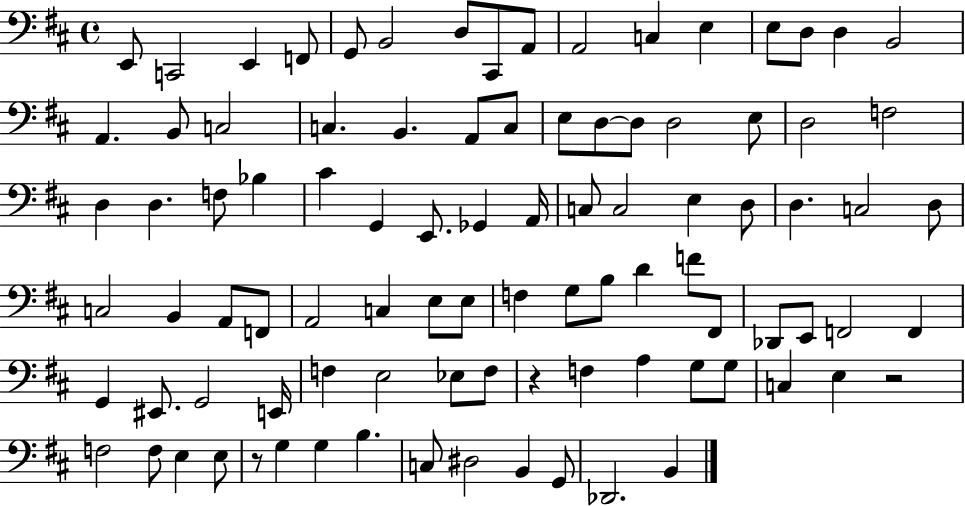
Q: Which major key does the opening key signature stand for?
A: D major